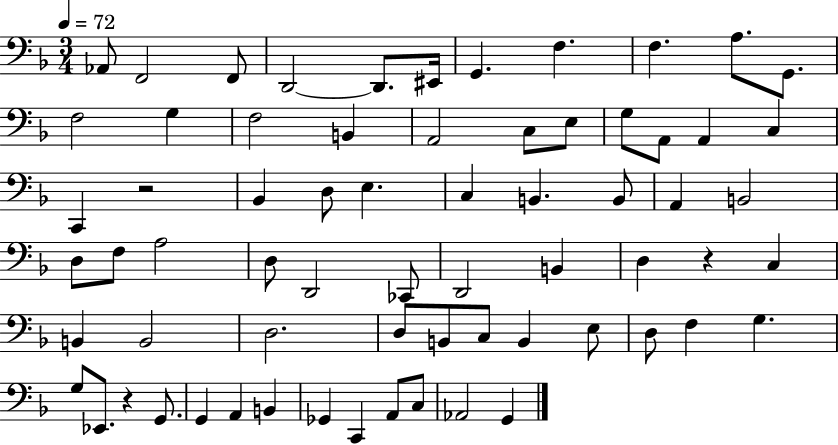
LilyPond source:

{
  \clef bass
  \numericTimeSignature
  \time 3/4
  \key f \major
  \tempo 4 = 72
  aes,8 f,2 f,8 | d,2~ d,8. eis,16 | g,4. f4. | f4. a8. g,8. | \break f2 g4 | f2 b,4 | a,2 c8 e8 | g8 a,8 a,4 c4 | \break c,4 r2 | bes,4 d8 e4. | c4 b,4. b,8 | a,4 b,2 | \break d8 f8 a2 | d8 d,2 ces,8 | d,2 b,4 | d4 r4 c4 | \break b,4 b,2 | d2. | d8 b,8 c8 b,4 e8 | d8 f4 g4. | \break g8 ees,8. r4 g,8. | g,4 a,4 b,4 | ges,4 c,4 a,8 c8 | aes,2 g,4 | \break \bar "|."
}